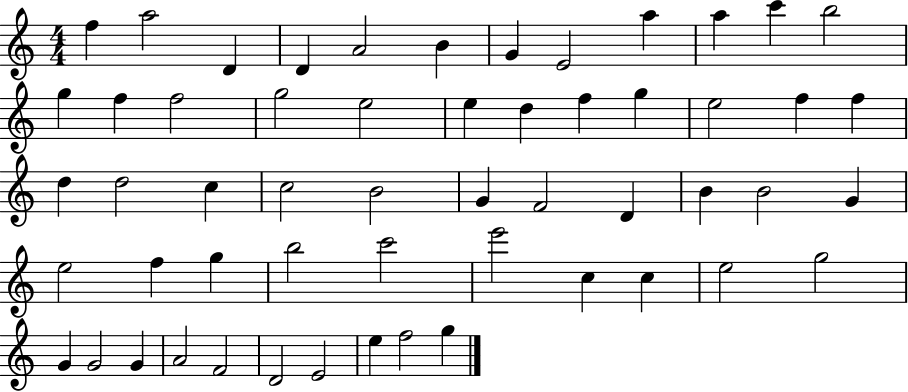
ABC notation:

X:1
T:
M:4/4
L:1/8
K:C
f2 a4 D2 | D2 A4 B2 | G2 E4 a2 | a2 c'2 b4 |
g2 f2 f4 | g4 e4 | e2 d2 f2 g2 | e4 f2 f2 |
d2 d4 c2 | c4 B4 | G2 F4 D2 | B2 B4 G2 |
e4 f2 g2 | b4 c'4 | e'4 c2 c2 | e4 g4 |
G2 G4 G2 | A4 F4 | D4 E4 | e2 f4 g2 |]